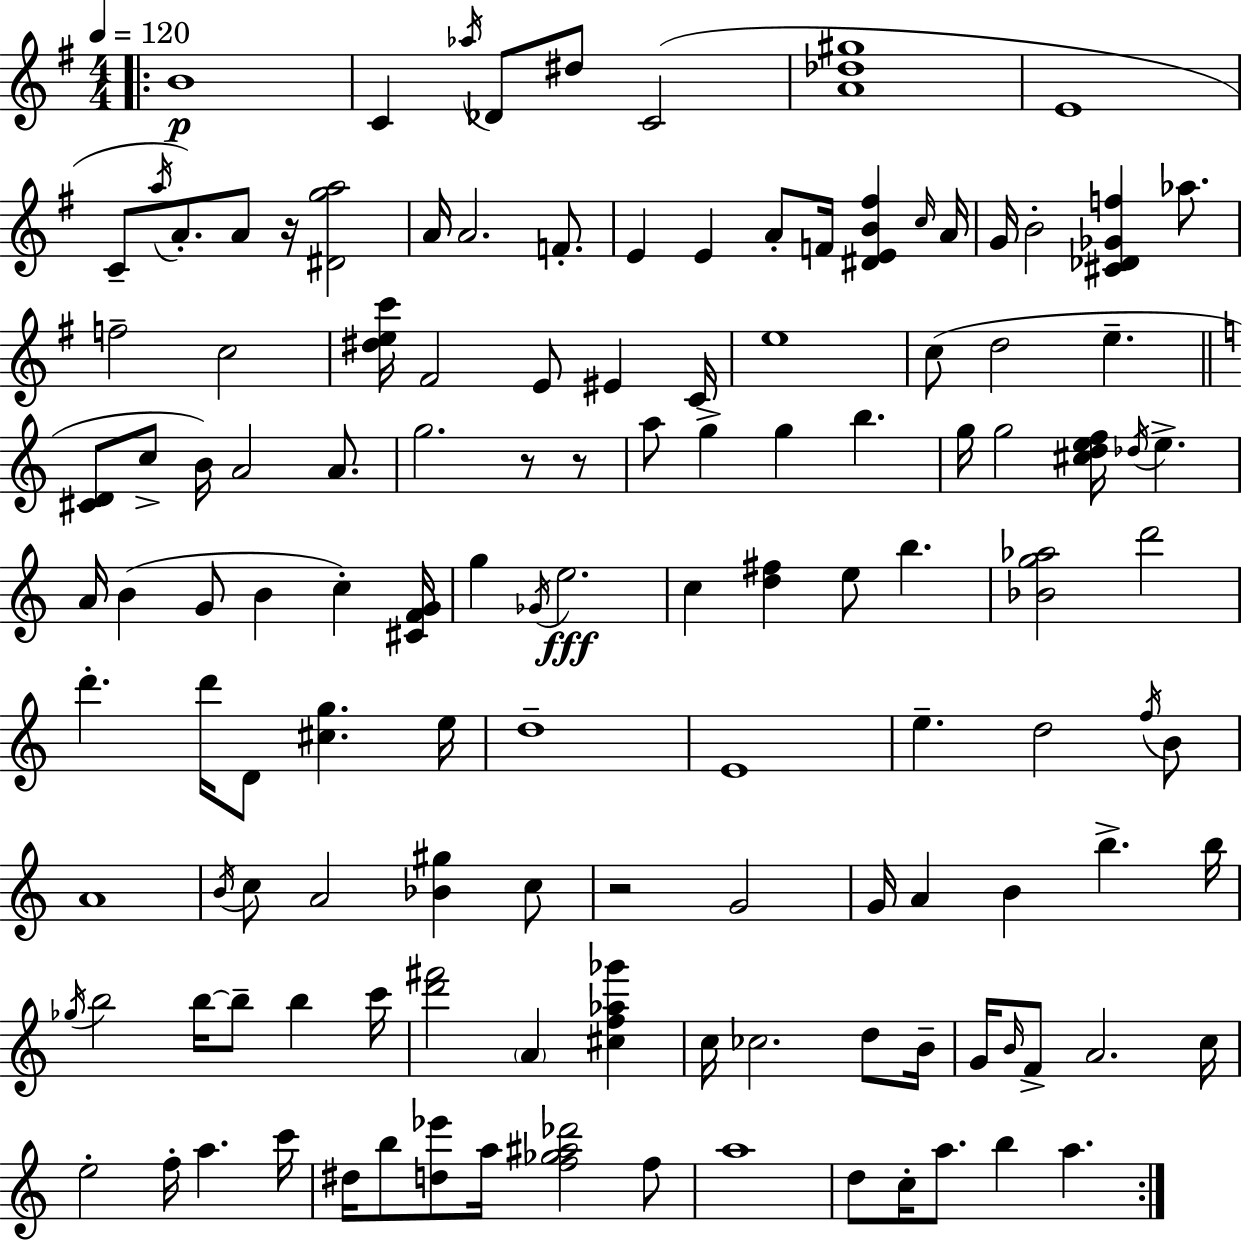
B4/w C4/q {Ab5/s} Db4/e D#5/e C4/h [A4,Db5,G#5]/w E4/w C4/e {A5/s} A4/e. A4/e R/s [D#4,G5,A5]/h A4/s A4/h. F4/e. E4/q E4/q A4/e F4/s [D#4,E4,B4,F#5]/q {C5/s} A4/s G4/s B4/h [C#4,Db4,Gb4,F5]/q Ab5/e. F5/h C5/h [D#5,E5,C6]/s F#4/h E4/e E#4/q C4/s E5/w C5/e D5/h E5/q. [C#4,D4]/e C5/e B4/s A4/h A4/e. G5/h. R/e R/e A5/e G5/q G5/q B5/q. G5/s G5/h [C#5,D5,E5,F5]/s {Db5/s} E5/q. A4/s B4/q G4/e B4/q C5/q [C#4,F4,G4]/s G5/q {Gb4/s} E5/h. C5/q [D5,F#5]/q E5/e B5/q. [Bb4,G5,Ab5]/h D6/h D6/q. D6/s D4/e [C#5,G5]/q. E5/s D5/w E4/w E5/q. D5/h {F5/s} B4/e A4/w {B4/s} C5/e A4/h [Bb4,G#5]/q C5/e R/h G4/h G4/s A4/q B4/q B5/q. B5/s {Gb5/s} B5/h B5/s B5/e B5/q C6/s [D6,F#6]/h A4/q [C#5,F5,Ab5,Gb6]/q C5/s Cb5/h. D5/e B4/s G4/s {B4/s} F4/e A4/h. C5/s E5/h F5/s A5/q. C6/s D#5/s B5/e [D5,Eb6]/e A5/s [F5,Gb5,A#5,Db6]/h F5/e A5/w D5/e C5/s A5/e. B5/q A5/q.